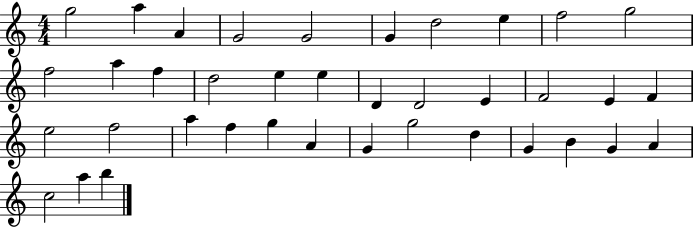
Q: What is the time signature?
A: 4/4